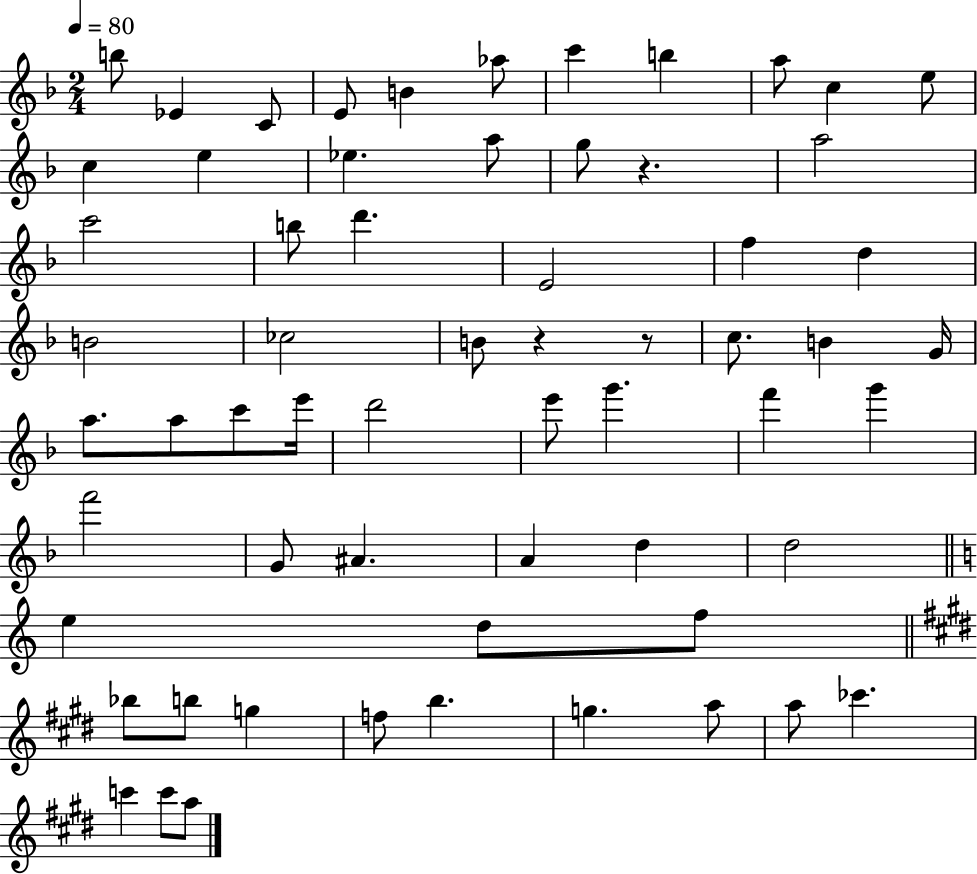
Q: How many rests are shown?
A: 3